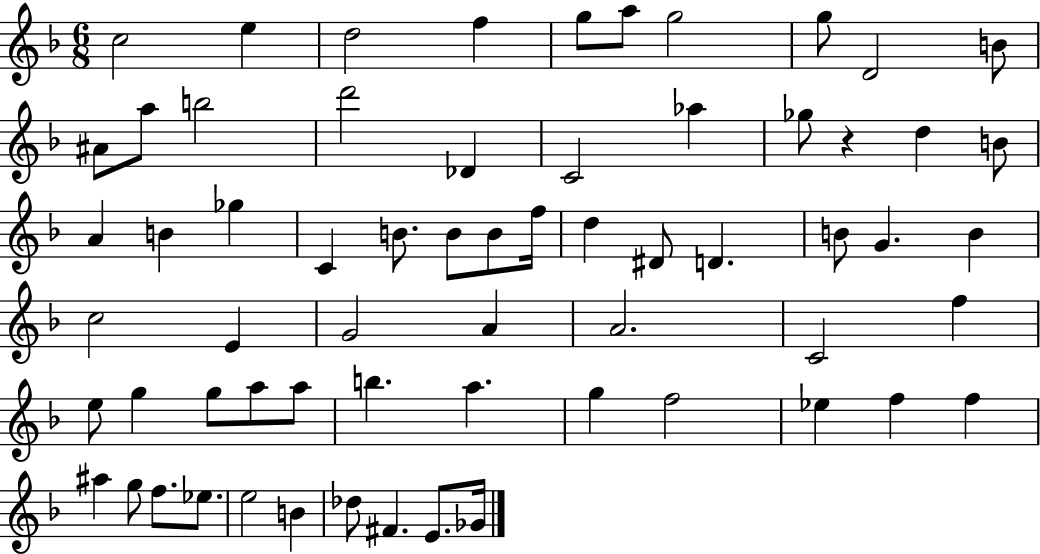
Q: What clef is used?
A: treble